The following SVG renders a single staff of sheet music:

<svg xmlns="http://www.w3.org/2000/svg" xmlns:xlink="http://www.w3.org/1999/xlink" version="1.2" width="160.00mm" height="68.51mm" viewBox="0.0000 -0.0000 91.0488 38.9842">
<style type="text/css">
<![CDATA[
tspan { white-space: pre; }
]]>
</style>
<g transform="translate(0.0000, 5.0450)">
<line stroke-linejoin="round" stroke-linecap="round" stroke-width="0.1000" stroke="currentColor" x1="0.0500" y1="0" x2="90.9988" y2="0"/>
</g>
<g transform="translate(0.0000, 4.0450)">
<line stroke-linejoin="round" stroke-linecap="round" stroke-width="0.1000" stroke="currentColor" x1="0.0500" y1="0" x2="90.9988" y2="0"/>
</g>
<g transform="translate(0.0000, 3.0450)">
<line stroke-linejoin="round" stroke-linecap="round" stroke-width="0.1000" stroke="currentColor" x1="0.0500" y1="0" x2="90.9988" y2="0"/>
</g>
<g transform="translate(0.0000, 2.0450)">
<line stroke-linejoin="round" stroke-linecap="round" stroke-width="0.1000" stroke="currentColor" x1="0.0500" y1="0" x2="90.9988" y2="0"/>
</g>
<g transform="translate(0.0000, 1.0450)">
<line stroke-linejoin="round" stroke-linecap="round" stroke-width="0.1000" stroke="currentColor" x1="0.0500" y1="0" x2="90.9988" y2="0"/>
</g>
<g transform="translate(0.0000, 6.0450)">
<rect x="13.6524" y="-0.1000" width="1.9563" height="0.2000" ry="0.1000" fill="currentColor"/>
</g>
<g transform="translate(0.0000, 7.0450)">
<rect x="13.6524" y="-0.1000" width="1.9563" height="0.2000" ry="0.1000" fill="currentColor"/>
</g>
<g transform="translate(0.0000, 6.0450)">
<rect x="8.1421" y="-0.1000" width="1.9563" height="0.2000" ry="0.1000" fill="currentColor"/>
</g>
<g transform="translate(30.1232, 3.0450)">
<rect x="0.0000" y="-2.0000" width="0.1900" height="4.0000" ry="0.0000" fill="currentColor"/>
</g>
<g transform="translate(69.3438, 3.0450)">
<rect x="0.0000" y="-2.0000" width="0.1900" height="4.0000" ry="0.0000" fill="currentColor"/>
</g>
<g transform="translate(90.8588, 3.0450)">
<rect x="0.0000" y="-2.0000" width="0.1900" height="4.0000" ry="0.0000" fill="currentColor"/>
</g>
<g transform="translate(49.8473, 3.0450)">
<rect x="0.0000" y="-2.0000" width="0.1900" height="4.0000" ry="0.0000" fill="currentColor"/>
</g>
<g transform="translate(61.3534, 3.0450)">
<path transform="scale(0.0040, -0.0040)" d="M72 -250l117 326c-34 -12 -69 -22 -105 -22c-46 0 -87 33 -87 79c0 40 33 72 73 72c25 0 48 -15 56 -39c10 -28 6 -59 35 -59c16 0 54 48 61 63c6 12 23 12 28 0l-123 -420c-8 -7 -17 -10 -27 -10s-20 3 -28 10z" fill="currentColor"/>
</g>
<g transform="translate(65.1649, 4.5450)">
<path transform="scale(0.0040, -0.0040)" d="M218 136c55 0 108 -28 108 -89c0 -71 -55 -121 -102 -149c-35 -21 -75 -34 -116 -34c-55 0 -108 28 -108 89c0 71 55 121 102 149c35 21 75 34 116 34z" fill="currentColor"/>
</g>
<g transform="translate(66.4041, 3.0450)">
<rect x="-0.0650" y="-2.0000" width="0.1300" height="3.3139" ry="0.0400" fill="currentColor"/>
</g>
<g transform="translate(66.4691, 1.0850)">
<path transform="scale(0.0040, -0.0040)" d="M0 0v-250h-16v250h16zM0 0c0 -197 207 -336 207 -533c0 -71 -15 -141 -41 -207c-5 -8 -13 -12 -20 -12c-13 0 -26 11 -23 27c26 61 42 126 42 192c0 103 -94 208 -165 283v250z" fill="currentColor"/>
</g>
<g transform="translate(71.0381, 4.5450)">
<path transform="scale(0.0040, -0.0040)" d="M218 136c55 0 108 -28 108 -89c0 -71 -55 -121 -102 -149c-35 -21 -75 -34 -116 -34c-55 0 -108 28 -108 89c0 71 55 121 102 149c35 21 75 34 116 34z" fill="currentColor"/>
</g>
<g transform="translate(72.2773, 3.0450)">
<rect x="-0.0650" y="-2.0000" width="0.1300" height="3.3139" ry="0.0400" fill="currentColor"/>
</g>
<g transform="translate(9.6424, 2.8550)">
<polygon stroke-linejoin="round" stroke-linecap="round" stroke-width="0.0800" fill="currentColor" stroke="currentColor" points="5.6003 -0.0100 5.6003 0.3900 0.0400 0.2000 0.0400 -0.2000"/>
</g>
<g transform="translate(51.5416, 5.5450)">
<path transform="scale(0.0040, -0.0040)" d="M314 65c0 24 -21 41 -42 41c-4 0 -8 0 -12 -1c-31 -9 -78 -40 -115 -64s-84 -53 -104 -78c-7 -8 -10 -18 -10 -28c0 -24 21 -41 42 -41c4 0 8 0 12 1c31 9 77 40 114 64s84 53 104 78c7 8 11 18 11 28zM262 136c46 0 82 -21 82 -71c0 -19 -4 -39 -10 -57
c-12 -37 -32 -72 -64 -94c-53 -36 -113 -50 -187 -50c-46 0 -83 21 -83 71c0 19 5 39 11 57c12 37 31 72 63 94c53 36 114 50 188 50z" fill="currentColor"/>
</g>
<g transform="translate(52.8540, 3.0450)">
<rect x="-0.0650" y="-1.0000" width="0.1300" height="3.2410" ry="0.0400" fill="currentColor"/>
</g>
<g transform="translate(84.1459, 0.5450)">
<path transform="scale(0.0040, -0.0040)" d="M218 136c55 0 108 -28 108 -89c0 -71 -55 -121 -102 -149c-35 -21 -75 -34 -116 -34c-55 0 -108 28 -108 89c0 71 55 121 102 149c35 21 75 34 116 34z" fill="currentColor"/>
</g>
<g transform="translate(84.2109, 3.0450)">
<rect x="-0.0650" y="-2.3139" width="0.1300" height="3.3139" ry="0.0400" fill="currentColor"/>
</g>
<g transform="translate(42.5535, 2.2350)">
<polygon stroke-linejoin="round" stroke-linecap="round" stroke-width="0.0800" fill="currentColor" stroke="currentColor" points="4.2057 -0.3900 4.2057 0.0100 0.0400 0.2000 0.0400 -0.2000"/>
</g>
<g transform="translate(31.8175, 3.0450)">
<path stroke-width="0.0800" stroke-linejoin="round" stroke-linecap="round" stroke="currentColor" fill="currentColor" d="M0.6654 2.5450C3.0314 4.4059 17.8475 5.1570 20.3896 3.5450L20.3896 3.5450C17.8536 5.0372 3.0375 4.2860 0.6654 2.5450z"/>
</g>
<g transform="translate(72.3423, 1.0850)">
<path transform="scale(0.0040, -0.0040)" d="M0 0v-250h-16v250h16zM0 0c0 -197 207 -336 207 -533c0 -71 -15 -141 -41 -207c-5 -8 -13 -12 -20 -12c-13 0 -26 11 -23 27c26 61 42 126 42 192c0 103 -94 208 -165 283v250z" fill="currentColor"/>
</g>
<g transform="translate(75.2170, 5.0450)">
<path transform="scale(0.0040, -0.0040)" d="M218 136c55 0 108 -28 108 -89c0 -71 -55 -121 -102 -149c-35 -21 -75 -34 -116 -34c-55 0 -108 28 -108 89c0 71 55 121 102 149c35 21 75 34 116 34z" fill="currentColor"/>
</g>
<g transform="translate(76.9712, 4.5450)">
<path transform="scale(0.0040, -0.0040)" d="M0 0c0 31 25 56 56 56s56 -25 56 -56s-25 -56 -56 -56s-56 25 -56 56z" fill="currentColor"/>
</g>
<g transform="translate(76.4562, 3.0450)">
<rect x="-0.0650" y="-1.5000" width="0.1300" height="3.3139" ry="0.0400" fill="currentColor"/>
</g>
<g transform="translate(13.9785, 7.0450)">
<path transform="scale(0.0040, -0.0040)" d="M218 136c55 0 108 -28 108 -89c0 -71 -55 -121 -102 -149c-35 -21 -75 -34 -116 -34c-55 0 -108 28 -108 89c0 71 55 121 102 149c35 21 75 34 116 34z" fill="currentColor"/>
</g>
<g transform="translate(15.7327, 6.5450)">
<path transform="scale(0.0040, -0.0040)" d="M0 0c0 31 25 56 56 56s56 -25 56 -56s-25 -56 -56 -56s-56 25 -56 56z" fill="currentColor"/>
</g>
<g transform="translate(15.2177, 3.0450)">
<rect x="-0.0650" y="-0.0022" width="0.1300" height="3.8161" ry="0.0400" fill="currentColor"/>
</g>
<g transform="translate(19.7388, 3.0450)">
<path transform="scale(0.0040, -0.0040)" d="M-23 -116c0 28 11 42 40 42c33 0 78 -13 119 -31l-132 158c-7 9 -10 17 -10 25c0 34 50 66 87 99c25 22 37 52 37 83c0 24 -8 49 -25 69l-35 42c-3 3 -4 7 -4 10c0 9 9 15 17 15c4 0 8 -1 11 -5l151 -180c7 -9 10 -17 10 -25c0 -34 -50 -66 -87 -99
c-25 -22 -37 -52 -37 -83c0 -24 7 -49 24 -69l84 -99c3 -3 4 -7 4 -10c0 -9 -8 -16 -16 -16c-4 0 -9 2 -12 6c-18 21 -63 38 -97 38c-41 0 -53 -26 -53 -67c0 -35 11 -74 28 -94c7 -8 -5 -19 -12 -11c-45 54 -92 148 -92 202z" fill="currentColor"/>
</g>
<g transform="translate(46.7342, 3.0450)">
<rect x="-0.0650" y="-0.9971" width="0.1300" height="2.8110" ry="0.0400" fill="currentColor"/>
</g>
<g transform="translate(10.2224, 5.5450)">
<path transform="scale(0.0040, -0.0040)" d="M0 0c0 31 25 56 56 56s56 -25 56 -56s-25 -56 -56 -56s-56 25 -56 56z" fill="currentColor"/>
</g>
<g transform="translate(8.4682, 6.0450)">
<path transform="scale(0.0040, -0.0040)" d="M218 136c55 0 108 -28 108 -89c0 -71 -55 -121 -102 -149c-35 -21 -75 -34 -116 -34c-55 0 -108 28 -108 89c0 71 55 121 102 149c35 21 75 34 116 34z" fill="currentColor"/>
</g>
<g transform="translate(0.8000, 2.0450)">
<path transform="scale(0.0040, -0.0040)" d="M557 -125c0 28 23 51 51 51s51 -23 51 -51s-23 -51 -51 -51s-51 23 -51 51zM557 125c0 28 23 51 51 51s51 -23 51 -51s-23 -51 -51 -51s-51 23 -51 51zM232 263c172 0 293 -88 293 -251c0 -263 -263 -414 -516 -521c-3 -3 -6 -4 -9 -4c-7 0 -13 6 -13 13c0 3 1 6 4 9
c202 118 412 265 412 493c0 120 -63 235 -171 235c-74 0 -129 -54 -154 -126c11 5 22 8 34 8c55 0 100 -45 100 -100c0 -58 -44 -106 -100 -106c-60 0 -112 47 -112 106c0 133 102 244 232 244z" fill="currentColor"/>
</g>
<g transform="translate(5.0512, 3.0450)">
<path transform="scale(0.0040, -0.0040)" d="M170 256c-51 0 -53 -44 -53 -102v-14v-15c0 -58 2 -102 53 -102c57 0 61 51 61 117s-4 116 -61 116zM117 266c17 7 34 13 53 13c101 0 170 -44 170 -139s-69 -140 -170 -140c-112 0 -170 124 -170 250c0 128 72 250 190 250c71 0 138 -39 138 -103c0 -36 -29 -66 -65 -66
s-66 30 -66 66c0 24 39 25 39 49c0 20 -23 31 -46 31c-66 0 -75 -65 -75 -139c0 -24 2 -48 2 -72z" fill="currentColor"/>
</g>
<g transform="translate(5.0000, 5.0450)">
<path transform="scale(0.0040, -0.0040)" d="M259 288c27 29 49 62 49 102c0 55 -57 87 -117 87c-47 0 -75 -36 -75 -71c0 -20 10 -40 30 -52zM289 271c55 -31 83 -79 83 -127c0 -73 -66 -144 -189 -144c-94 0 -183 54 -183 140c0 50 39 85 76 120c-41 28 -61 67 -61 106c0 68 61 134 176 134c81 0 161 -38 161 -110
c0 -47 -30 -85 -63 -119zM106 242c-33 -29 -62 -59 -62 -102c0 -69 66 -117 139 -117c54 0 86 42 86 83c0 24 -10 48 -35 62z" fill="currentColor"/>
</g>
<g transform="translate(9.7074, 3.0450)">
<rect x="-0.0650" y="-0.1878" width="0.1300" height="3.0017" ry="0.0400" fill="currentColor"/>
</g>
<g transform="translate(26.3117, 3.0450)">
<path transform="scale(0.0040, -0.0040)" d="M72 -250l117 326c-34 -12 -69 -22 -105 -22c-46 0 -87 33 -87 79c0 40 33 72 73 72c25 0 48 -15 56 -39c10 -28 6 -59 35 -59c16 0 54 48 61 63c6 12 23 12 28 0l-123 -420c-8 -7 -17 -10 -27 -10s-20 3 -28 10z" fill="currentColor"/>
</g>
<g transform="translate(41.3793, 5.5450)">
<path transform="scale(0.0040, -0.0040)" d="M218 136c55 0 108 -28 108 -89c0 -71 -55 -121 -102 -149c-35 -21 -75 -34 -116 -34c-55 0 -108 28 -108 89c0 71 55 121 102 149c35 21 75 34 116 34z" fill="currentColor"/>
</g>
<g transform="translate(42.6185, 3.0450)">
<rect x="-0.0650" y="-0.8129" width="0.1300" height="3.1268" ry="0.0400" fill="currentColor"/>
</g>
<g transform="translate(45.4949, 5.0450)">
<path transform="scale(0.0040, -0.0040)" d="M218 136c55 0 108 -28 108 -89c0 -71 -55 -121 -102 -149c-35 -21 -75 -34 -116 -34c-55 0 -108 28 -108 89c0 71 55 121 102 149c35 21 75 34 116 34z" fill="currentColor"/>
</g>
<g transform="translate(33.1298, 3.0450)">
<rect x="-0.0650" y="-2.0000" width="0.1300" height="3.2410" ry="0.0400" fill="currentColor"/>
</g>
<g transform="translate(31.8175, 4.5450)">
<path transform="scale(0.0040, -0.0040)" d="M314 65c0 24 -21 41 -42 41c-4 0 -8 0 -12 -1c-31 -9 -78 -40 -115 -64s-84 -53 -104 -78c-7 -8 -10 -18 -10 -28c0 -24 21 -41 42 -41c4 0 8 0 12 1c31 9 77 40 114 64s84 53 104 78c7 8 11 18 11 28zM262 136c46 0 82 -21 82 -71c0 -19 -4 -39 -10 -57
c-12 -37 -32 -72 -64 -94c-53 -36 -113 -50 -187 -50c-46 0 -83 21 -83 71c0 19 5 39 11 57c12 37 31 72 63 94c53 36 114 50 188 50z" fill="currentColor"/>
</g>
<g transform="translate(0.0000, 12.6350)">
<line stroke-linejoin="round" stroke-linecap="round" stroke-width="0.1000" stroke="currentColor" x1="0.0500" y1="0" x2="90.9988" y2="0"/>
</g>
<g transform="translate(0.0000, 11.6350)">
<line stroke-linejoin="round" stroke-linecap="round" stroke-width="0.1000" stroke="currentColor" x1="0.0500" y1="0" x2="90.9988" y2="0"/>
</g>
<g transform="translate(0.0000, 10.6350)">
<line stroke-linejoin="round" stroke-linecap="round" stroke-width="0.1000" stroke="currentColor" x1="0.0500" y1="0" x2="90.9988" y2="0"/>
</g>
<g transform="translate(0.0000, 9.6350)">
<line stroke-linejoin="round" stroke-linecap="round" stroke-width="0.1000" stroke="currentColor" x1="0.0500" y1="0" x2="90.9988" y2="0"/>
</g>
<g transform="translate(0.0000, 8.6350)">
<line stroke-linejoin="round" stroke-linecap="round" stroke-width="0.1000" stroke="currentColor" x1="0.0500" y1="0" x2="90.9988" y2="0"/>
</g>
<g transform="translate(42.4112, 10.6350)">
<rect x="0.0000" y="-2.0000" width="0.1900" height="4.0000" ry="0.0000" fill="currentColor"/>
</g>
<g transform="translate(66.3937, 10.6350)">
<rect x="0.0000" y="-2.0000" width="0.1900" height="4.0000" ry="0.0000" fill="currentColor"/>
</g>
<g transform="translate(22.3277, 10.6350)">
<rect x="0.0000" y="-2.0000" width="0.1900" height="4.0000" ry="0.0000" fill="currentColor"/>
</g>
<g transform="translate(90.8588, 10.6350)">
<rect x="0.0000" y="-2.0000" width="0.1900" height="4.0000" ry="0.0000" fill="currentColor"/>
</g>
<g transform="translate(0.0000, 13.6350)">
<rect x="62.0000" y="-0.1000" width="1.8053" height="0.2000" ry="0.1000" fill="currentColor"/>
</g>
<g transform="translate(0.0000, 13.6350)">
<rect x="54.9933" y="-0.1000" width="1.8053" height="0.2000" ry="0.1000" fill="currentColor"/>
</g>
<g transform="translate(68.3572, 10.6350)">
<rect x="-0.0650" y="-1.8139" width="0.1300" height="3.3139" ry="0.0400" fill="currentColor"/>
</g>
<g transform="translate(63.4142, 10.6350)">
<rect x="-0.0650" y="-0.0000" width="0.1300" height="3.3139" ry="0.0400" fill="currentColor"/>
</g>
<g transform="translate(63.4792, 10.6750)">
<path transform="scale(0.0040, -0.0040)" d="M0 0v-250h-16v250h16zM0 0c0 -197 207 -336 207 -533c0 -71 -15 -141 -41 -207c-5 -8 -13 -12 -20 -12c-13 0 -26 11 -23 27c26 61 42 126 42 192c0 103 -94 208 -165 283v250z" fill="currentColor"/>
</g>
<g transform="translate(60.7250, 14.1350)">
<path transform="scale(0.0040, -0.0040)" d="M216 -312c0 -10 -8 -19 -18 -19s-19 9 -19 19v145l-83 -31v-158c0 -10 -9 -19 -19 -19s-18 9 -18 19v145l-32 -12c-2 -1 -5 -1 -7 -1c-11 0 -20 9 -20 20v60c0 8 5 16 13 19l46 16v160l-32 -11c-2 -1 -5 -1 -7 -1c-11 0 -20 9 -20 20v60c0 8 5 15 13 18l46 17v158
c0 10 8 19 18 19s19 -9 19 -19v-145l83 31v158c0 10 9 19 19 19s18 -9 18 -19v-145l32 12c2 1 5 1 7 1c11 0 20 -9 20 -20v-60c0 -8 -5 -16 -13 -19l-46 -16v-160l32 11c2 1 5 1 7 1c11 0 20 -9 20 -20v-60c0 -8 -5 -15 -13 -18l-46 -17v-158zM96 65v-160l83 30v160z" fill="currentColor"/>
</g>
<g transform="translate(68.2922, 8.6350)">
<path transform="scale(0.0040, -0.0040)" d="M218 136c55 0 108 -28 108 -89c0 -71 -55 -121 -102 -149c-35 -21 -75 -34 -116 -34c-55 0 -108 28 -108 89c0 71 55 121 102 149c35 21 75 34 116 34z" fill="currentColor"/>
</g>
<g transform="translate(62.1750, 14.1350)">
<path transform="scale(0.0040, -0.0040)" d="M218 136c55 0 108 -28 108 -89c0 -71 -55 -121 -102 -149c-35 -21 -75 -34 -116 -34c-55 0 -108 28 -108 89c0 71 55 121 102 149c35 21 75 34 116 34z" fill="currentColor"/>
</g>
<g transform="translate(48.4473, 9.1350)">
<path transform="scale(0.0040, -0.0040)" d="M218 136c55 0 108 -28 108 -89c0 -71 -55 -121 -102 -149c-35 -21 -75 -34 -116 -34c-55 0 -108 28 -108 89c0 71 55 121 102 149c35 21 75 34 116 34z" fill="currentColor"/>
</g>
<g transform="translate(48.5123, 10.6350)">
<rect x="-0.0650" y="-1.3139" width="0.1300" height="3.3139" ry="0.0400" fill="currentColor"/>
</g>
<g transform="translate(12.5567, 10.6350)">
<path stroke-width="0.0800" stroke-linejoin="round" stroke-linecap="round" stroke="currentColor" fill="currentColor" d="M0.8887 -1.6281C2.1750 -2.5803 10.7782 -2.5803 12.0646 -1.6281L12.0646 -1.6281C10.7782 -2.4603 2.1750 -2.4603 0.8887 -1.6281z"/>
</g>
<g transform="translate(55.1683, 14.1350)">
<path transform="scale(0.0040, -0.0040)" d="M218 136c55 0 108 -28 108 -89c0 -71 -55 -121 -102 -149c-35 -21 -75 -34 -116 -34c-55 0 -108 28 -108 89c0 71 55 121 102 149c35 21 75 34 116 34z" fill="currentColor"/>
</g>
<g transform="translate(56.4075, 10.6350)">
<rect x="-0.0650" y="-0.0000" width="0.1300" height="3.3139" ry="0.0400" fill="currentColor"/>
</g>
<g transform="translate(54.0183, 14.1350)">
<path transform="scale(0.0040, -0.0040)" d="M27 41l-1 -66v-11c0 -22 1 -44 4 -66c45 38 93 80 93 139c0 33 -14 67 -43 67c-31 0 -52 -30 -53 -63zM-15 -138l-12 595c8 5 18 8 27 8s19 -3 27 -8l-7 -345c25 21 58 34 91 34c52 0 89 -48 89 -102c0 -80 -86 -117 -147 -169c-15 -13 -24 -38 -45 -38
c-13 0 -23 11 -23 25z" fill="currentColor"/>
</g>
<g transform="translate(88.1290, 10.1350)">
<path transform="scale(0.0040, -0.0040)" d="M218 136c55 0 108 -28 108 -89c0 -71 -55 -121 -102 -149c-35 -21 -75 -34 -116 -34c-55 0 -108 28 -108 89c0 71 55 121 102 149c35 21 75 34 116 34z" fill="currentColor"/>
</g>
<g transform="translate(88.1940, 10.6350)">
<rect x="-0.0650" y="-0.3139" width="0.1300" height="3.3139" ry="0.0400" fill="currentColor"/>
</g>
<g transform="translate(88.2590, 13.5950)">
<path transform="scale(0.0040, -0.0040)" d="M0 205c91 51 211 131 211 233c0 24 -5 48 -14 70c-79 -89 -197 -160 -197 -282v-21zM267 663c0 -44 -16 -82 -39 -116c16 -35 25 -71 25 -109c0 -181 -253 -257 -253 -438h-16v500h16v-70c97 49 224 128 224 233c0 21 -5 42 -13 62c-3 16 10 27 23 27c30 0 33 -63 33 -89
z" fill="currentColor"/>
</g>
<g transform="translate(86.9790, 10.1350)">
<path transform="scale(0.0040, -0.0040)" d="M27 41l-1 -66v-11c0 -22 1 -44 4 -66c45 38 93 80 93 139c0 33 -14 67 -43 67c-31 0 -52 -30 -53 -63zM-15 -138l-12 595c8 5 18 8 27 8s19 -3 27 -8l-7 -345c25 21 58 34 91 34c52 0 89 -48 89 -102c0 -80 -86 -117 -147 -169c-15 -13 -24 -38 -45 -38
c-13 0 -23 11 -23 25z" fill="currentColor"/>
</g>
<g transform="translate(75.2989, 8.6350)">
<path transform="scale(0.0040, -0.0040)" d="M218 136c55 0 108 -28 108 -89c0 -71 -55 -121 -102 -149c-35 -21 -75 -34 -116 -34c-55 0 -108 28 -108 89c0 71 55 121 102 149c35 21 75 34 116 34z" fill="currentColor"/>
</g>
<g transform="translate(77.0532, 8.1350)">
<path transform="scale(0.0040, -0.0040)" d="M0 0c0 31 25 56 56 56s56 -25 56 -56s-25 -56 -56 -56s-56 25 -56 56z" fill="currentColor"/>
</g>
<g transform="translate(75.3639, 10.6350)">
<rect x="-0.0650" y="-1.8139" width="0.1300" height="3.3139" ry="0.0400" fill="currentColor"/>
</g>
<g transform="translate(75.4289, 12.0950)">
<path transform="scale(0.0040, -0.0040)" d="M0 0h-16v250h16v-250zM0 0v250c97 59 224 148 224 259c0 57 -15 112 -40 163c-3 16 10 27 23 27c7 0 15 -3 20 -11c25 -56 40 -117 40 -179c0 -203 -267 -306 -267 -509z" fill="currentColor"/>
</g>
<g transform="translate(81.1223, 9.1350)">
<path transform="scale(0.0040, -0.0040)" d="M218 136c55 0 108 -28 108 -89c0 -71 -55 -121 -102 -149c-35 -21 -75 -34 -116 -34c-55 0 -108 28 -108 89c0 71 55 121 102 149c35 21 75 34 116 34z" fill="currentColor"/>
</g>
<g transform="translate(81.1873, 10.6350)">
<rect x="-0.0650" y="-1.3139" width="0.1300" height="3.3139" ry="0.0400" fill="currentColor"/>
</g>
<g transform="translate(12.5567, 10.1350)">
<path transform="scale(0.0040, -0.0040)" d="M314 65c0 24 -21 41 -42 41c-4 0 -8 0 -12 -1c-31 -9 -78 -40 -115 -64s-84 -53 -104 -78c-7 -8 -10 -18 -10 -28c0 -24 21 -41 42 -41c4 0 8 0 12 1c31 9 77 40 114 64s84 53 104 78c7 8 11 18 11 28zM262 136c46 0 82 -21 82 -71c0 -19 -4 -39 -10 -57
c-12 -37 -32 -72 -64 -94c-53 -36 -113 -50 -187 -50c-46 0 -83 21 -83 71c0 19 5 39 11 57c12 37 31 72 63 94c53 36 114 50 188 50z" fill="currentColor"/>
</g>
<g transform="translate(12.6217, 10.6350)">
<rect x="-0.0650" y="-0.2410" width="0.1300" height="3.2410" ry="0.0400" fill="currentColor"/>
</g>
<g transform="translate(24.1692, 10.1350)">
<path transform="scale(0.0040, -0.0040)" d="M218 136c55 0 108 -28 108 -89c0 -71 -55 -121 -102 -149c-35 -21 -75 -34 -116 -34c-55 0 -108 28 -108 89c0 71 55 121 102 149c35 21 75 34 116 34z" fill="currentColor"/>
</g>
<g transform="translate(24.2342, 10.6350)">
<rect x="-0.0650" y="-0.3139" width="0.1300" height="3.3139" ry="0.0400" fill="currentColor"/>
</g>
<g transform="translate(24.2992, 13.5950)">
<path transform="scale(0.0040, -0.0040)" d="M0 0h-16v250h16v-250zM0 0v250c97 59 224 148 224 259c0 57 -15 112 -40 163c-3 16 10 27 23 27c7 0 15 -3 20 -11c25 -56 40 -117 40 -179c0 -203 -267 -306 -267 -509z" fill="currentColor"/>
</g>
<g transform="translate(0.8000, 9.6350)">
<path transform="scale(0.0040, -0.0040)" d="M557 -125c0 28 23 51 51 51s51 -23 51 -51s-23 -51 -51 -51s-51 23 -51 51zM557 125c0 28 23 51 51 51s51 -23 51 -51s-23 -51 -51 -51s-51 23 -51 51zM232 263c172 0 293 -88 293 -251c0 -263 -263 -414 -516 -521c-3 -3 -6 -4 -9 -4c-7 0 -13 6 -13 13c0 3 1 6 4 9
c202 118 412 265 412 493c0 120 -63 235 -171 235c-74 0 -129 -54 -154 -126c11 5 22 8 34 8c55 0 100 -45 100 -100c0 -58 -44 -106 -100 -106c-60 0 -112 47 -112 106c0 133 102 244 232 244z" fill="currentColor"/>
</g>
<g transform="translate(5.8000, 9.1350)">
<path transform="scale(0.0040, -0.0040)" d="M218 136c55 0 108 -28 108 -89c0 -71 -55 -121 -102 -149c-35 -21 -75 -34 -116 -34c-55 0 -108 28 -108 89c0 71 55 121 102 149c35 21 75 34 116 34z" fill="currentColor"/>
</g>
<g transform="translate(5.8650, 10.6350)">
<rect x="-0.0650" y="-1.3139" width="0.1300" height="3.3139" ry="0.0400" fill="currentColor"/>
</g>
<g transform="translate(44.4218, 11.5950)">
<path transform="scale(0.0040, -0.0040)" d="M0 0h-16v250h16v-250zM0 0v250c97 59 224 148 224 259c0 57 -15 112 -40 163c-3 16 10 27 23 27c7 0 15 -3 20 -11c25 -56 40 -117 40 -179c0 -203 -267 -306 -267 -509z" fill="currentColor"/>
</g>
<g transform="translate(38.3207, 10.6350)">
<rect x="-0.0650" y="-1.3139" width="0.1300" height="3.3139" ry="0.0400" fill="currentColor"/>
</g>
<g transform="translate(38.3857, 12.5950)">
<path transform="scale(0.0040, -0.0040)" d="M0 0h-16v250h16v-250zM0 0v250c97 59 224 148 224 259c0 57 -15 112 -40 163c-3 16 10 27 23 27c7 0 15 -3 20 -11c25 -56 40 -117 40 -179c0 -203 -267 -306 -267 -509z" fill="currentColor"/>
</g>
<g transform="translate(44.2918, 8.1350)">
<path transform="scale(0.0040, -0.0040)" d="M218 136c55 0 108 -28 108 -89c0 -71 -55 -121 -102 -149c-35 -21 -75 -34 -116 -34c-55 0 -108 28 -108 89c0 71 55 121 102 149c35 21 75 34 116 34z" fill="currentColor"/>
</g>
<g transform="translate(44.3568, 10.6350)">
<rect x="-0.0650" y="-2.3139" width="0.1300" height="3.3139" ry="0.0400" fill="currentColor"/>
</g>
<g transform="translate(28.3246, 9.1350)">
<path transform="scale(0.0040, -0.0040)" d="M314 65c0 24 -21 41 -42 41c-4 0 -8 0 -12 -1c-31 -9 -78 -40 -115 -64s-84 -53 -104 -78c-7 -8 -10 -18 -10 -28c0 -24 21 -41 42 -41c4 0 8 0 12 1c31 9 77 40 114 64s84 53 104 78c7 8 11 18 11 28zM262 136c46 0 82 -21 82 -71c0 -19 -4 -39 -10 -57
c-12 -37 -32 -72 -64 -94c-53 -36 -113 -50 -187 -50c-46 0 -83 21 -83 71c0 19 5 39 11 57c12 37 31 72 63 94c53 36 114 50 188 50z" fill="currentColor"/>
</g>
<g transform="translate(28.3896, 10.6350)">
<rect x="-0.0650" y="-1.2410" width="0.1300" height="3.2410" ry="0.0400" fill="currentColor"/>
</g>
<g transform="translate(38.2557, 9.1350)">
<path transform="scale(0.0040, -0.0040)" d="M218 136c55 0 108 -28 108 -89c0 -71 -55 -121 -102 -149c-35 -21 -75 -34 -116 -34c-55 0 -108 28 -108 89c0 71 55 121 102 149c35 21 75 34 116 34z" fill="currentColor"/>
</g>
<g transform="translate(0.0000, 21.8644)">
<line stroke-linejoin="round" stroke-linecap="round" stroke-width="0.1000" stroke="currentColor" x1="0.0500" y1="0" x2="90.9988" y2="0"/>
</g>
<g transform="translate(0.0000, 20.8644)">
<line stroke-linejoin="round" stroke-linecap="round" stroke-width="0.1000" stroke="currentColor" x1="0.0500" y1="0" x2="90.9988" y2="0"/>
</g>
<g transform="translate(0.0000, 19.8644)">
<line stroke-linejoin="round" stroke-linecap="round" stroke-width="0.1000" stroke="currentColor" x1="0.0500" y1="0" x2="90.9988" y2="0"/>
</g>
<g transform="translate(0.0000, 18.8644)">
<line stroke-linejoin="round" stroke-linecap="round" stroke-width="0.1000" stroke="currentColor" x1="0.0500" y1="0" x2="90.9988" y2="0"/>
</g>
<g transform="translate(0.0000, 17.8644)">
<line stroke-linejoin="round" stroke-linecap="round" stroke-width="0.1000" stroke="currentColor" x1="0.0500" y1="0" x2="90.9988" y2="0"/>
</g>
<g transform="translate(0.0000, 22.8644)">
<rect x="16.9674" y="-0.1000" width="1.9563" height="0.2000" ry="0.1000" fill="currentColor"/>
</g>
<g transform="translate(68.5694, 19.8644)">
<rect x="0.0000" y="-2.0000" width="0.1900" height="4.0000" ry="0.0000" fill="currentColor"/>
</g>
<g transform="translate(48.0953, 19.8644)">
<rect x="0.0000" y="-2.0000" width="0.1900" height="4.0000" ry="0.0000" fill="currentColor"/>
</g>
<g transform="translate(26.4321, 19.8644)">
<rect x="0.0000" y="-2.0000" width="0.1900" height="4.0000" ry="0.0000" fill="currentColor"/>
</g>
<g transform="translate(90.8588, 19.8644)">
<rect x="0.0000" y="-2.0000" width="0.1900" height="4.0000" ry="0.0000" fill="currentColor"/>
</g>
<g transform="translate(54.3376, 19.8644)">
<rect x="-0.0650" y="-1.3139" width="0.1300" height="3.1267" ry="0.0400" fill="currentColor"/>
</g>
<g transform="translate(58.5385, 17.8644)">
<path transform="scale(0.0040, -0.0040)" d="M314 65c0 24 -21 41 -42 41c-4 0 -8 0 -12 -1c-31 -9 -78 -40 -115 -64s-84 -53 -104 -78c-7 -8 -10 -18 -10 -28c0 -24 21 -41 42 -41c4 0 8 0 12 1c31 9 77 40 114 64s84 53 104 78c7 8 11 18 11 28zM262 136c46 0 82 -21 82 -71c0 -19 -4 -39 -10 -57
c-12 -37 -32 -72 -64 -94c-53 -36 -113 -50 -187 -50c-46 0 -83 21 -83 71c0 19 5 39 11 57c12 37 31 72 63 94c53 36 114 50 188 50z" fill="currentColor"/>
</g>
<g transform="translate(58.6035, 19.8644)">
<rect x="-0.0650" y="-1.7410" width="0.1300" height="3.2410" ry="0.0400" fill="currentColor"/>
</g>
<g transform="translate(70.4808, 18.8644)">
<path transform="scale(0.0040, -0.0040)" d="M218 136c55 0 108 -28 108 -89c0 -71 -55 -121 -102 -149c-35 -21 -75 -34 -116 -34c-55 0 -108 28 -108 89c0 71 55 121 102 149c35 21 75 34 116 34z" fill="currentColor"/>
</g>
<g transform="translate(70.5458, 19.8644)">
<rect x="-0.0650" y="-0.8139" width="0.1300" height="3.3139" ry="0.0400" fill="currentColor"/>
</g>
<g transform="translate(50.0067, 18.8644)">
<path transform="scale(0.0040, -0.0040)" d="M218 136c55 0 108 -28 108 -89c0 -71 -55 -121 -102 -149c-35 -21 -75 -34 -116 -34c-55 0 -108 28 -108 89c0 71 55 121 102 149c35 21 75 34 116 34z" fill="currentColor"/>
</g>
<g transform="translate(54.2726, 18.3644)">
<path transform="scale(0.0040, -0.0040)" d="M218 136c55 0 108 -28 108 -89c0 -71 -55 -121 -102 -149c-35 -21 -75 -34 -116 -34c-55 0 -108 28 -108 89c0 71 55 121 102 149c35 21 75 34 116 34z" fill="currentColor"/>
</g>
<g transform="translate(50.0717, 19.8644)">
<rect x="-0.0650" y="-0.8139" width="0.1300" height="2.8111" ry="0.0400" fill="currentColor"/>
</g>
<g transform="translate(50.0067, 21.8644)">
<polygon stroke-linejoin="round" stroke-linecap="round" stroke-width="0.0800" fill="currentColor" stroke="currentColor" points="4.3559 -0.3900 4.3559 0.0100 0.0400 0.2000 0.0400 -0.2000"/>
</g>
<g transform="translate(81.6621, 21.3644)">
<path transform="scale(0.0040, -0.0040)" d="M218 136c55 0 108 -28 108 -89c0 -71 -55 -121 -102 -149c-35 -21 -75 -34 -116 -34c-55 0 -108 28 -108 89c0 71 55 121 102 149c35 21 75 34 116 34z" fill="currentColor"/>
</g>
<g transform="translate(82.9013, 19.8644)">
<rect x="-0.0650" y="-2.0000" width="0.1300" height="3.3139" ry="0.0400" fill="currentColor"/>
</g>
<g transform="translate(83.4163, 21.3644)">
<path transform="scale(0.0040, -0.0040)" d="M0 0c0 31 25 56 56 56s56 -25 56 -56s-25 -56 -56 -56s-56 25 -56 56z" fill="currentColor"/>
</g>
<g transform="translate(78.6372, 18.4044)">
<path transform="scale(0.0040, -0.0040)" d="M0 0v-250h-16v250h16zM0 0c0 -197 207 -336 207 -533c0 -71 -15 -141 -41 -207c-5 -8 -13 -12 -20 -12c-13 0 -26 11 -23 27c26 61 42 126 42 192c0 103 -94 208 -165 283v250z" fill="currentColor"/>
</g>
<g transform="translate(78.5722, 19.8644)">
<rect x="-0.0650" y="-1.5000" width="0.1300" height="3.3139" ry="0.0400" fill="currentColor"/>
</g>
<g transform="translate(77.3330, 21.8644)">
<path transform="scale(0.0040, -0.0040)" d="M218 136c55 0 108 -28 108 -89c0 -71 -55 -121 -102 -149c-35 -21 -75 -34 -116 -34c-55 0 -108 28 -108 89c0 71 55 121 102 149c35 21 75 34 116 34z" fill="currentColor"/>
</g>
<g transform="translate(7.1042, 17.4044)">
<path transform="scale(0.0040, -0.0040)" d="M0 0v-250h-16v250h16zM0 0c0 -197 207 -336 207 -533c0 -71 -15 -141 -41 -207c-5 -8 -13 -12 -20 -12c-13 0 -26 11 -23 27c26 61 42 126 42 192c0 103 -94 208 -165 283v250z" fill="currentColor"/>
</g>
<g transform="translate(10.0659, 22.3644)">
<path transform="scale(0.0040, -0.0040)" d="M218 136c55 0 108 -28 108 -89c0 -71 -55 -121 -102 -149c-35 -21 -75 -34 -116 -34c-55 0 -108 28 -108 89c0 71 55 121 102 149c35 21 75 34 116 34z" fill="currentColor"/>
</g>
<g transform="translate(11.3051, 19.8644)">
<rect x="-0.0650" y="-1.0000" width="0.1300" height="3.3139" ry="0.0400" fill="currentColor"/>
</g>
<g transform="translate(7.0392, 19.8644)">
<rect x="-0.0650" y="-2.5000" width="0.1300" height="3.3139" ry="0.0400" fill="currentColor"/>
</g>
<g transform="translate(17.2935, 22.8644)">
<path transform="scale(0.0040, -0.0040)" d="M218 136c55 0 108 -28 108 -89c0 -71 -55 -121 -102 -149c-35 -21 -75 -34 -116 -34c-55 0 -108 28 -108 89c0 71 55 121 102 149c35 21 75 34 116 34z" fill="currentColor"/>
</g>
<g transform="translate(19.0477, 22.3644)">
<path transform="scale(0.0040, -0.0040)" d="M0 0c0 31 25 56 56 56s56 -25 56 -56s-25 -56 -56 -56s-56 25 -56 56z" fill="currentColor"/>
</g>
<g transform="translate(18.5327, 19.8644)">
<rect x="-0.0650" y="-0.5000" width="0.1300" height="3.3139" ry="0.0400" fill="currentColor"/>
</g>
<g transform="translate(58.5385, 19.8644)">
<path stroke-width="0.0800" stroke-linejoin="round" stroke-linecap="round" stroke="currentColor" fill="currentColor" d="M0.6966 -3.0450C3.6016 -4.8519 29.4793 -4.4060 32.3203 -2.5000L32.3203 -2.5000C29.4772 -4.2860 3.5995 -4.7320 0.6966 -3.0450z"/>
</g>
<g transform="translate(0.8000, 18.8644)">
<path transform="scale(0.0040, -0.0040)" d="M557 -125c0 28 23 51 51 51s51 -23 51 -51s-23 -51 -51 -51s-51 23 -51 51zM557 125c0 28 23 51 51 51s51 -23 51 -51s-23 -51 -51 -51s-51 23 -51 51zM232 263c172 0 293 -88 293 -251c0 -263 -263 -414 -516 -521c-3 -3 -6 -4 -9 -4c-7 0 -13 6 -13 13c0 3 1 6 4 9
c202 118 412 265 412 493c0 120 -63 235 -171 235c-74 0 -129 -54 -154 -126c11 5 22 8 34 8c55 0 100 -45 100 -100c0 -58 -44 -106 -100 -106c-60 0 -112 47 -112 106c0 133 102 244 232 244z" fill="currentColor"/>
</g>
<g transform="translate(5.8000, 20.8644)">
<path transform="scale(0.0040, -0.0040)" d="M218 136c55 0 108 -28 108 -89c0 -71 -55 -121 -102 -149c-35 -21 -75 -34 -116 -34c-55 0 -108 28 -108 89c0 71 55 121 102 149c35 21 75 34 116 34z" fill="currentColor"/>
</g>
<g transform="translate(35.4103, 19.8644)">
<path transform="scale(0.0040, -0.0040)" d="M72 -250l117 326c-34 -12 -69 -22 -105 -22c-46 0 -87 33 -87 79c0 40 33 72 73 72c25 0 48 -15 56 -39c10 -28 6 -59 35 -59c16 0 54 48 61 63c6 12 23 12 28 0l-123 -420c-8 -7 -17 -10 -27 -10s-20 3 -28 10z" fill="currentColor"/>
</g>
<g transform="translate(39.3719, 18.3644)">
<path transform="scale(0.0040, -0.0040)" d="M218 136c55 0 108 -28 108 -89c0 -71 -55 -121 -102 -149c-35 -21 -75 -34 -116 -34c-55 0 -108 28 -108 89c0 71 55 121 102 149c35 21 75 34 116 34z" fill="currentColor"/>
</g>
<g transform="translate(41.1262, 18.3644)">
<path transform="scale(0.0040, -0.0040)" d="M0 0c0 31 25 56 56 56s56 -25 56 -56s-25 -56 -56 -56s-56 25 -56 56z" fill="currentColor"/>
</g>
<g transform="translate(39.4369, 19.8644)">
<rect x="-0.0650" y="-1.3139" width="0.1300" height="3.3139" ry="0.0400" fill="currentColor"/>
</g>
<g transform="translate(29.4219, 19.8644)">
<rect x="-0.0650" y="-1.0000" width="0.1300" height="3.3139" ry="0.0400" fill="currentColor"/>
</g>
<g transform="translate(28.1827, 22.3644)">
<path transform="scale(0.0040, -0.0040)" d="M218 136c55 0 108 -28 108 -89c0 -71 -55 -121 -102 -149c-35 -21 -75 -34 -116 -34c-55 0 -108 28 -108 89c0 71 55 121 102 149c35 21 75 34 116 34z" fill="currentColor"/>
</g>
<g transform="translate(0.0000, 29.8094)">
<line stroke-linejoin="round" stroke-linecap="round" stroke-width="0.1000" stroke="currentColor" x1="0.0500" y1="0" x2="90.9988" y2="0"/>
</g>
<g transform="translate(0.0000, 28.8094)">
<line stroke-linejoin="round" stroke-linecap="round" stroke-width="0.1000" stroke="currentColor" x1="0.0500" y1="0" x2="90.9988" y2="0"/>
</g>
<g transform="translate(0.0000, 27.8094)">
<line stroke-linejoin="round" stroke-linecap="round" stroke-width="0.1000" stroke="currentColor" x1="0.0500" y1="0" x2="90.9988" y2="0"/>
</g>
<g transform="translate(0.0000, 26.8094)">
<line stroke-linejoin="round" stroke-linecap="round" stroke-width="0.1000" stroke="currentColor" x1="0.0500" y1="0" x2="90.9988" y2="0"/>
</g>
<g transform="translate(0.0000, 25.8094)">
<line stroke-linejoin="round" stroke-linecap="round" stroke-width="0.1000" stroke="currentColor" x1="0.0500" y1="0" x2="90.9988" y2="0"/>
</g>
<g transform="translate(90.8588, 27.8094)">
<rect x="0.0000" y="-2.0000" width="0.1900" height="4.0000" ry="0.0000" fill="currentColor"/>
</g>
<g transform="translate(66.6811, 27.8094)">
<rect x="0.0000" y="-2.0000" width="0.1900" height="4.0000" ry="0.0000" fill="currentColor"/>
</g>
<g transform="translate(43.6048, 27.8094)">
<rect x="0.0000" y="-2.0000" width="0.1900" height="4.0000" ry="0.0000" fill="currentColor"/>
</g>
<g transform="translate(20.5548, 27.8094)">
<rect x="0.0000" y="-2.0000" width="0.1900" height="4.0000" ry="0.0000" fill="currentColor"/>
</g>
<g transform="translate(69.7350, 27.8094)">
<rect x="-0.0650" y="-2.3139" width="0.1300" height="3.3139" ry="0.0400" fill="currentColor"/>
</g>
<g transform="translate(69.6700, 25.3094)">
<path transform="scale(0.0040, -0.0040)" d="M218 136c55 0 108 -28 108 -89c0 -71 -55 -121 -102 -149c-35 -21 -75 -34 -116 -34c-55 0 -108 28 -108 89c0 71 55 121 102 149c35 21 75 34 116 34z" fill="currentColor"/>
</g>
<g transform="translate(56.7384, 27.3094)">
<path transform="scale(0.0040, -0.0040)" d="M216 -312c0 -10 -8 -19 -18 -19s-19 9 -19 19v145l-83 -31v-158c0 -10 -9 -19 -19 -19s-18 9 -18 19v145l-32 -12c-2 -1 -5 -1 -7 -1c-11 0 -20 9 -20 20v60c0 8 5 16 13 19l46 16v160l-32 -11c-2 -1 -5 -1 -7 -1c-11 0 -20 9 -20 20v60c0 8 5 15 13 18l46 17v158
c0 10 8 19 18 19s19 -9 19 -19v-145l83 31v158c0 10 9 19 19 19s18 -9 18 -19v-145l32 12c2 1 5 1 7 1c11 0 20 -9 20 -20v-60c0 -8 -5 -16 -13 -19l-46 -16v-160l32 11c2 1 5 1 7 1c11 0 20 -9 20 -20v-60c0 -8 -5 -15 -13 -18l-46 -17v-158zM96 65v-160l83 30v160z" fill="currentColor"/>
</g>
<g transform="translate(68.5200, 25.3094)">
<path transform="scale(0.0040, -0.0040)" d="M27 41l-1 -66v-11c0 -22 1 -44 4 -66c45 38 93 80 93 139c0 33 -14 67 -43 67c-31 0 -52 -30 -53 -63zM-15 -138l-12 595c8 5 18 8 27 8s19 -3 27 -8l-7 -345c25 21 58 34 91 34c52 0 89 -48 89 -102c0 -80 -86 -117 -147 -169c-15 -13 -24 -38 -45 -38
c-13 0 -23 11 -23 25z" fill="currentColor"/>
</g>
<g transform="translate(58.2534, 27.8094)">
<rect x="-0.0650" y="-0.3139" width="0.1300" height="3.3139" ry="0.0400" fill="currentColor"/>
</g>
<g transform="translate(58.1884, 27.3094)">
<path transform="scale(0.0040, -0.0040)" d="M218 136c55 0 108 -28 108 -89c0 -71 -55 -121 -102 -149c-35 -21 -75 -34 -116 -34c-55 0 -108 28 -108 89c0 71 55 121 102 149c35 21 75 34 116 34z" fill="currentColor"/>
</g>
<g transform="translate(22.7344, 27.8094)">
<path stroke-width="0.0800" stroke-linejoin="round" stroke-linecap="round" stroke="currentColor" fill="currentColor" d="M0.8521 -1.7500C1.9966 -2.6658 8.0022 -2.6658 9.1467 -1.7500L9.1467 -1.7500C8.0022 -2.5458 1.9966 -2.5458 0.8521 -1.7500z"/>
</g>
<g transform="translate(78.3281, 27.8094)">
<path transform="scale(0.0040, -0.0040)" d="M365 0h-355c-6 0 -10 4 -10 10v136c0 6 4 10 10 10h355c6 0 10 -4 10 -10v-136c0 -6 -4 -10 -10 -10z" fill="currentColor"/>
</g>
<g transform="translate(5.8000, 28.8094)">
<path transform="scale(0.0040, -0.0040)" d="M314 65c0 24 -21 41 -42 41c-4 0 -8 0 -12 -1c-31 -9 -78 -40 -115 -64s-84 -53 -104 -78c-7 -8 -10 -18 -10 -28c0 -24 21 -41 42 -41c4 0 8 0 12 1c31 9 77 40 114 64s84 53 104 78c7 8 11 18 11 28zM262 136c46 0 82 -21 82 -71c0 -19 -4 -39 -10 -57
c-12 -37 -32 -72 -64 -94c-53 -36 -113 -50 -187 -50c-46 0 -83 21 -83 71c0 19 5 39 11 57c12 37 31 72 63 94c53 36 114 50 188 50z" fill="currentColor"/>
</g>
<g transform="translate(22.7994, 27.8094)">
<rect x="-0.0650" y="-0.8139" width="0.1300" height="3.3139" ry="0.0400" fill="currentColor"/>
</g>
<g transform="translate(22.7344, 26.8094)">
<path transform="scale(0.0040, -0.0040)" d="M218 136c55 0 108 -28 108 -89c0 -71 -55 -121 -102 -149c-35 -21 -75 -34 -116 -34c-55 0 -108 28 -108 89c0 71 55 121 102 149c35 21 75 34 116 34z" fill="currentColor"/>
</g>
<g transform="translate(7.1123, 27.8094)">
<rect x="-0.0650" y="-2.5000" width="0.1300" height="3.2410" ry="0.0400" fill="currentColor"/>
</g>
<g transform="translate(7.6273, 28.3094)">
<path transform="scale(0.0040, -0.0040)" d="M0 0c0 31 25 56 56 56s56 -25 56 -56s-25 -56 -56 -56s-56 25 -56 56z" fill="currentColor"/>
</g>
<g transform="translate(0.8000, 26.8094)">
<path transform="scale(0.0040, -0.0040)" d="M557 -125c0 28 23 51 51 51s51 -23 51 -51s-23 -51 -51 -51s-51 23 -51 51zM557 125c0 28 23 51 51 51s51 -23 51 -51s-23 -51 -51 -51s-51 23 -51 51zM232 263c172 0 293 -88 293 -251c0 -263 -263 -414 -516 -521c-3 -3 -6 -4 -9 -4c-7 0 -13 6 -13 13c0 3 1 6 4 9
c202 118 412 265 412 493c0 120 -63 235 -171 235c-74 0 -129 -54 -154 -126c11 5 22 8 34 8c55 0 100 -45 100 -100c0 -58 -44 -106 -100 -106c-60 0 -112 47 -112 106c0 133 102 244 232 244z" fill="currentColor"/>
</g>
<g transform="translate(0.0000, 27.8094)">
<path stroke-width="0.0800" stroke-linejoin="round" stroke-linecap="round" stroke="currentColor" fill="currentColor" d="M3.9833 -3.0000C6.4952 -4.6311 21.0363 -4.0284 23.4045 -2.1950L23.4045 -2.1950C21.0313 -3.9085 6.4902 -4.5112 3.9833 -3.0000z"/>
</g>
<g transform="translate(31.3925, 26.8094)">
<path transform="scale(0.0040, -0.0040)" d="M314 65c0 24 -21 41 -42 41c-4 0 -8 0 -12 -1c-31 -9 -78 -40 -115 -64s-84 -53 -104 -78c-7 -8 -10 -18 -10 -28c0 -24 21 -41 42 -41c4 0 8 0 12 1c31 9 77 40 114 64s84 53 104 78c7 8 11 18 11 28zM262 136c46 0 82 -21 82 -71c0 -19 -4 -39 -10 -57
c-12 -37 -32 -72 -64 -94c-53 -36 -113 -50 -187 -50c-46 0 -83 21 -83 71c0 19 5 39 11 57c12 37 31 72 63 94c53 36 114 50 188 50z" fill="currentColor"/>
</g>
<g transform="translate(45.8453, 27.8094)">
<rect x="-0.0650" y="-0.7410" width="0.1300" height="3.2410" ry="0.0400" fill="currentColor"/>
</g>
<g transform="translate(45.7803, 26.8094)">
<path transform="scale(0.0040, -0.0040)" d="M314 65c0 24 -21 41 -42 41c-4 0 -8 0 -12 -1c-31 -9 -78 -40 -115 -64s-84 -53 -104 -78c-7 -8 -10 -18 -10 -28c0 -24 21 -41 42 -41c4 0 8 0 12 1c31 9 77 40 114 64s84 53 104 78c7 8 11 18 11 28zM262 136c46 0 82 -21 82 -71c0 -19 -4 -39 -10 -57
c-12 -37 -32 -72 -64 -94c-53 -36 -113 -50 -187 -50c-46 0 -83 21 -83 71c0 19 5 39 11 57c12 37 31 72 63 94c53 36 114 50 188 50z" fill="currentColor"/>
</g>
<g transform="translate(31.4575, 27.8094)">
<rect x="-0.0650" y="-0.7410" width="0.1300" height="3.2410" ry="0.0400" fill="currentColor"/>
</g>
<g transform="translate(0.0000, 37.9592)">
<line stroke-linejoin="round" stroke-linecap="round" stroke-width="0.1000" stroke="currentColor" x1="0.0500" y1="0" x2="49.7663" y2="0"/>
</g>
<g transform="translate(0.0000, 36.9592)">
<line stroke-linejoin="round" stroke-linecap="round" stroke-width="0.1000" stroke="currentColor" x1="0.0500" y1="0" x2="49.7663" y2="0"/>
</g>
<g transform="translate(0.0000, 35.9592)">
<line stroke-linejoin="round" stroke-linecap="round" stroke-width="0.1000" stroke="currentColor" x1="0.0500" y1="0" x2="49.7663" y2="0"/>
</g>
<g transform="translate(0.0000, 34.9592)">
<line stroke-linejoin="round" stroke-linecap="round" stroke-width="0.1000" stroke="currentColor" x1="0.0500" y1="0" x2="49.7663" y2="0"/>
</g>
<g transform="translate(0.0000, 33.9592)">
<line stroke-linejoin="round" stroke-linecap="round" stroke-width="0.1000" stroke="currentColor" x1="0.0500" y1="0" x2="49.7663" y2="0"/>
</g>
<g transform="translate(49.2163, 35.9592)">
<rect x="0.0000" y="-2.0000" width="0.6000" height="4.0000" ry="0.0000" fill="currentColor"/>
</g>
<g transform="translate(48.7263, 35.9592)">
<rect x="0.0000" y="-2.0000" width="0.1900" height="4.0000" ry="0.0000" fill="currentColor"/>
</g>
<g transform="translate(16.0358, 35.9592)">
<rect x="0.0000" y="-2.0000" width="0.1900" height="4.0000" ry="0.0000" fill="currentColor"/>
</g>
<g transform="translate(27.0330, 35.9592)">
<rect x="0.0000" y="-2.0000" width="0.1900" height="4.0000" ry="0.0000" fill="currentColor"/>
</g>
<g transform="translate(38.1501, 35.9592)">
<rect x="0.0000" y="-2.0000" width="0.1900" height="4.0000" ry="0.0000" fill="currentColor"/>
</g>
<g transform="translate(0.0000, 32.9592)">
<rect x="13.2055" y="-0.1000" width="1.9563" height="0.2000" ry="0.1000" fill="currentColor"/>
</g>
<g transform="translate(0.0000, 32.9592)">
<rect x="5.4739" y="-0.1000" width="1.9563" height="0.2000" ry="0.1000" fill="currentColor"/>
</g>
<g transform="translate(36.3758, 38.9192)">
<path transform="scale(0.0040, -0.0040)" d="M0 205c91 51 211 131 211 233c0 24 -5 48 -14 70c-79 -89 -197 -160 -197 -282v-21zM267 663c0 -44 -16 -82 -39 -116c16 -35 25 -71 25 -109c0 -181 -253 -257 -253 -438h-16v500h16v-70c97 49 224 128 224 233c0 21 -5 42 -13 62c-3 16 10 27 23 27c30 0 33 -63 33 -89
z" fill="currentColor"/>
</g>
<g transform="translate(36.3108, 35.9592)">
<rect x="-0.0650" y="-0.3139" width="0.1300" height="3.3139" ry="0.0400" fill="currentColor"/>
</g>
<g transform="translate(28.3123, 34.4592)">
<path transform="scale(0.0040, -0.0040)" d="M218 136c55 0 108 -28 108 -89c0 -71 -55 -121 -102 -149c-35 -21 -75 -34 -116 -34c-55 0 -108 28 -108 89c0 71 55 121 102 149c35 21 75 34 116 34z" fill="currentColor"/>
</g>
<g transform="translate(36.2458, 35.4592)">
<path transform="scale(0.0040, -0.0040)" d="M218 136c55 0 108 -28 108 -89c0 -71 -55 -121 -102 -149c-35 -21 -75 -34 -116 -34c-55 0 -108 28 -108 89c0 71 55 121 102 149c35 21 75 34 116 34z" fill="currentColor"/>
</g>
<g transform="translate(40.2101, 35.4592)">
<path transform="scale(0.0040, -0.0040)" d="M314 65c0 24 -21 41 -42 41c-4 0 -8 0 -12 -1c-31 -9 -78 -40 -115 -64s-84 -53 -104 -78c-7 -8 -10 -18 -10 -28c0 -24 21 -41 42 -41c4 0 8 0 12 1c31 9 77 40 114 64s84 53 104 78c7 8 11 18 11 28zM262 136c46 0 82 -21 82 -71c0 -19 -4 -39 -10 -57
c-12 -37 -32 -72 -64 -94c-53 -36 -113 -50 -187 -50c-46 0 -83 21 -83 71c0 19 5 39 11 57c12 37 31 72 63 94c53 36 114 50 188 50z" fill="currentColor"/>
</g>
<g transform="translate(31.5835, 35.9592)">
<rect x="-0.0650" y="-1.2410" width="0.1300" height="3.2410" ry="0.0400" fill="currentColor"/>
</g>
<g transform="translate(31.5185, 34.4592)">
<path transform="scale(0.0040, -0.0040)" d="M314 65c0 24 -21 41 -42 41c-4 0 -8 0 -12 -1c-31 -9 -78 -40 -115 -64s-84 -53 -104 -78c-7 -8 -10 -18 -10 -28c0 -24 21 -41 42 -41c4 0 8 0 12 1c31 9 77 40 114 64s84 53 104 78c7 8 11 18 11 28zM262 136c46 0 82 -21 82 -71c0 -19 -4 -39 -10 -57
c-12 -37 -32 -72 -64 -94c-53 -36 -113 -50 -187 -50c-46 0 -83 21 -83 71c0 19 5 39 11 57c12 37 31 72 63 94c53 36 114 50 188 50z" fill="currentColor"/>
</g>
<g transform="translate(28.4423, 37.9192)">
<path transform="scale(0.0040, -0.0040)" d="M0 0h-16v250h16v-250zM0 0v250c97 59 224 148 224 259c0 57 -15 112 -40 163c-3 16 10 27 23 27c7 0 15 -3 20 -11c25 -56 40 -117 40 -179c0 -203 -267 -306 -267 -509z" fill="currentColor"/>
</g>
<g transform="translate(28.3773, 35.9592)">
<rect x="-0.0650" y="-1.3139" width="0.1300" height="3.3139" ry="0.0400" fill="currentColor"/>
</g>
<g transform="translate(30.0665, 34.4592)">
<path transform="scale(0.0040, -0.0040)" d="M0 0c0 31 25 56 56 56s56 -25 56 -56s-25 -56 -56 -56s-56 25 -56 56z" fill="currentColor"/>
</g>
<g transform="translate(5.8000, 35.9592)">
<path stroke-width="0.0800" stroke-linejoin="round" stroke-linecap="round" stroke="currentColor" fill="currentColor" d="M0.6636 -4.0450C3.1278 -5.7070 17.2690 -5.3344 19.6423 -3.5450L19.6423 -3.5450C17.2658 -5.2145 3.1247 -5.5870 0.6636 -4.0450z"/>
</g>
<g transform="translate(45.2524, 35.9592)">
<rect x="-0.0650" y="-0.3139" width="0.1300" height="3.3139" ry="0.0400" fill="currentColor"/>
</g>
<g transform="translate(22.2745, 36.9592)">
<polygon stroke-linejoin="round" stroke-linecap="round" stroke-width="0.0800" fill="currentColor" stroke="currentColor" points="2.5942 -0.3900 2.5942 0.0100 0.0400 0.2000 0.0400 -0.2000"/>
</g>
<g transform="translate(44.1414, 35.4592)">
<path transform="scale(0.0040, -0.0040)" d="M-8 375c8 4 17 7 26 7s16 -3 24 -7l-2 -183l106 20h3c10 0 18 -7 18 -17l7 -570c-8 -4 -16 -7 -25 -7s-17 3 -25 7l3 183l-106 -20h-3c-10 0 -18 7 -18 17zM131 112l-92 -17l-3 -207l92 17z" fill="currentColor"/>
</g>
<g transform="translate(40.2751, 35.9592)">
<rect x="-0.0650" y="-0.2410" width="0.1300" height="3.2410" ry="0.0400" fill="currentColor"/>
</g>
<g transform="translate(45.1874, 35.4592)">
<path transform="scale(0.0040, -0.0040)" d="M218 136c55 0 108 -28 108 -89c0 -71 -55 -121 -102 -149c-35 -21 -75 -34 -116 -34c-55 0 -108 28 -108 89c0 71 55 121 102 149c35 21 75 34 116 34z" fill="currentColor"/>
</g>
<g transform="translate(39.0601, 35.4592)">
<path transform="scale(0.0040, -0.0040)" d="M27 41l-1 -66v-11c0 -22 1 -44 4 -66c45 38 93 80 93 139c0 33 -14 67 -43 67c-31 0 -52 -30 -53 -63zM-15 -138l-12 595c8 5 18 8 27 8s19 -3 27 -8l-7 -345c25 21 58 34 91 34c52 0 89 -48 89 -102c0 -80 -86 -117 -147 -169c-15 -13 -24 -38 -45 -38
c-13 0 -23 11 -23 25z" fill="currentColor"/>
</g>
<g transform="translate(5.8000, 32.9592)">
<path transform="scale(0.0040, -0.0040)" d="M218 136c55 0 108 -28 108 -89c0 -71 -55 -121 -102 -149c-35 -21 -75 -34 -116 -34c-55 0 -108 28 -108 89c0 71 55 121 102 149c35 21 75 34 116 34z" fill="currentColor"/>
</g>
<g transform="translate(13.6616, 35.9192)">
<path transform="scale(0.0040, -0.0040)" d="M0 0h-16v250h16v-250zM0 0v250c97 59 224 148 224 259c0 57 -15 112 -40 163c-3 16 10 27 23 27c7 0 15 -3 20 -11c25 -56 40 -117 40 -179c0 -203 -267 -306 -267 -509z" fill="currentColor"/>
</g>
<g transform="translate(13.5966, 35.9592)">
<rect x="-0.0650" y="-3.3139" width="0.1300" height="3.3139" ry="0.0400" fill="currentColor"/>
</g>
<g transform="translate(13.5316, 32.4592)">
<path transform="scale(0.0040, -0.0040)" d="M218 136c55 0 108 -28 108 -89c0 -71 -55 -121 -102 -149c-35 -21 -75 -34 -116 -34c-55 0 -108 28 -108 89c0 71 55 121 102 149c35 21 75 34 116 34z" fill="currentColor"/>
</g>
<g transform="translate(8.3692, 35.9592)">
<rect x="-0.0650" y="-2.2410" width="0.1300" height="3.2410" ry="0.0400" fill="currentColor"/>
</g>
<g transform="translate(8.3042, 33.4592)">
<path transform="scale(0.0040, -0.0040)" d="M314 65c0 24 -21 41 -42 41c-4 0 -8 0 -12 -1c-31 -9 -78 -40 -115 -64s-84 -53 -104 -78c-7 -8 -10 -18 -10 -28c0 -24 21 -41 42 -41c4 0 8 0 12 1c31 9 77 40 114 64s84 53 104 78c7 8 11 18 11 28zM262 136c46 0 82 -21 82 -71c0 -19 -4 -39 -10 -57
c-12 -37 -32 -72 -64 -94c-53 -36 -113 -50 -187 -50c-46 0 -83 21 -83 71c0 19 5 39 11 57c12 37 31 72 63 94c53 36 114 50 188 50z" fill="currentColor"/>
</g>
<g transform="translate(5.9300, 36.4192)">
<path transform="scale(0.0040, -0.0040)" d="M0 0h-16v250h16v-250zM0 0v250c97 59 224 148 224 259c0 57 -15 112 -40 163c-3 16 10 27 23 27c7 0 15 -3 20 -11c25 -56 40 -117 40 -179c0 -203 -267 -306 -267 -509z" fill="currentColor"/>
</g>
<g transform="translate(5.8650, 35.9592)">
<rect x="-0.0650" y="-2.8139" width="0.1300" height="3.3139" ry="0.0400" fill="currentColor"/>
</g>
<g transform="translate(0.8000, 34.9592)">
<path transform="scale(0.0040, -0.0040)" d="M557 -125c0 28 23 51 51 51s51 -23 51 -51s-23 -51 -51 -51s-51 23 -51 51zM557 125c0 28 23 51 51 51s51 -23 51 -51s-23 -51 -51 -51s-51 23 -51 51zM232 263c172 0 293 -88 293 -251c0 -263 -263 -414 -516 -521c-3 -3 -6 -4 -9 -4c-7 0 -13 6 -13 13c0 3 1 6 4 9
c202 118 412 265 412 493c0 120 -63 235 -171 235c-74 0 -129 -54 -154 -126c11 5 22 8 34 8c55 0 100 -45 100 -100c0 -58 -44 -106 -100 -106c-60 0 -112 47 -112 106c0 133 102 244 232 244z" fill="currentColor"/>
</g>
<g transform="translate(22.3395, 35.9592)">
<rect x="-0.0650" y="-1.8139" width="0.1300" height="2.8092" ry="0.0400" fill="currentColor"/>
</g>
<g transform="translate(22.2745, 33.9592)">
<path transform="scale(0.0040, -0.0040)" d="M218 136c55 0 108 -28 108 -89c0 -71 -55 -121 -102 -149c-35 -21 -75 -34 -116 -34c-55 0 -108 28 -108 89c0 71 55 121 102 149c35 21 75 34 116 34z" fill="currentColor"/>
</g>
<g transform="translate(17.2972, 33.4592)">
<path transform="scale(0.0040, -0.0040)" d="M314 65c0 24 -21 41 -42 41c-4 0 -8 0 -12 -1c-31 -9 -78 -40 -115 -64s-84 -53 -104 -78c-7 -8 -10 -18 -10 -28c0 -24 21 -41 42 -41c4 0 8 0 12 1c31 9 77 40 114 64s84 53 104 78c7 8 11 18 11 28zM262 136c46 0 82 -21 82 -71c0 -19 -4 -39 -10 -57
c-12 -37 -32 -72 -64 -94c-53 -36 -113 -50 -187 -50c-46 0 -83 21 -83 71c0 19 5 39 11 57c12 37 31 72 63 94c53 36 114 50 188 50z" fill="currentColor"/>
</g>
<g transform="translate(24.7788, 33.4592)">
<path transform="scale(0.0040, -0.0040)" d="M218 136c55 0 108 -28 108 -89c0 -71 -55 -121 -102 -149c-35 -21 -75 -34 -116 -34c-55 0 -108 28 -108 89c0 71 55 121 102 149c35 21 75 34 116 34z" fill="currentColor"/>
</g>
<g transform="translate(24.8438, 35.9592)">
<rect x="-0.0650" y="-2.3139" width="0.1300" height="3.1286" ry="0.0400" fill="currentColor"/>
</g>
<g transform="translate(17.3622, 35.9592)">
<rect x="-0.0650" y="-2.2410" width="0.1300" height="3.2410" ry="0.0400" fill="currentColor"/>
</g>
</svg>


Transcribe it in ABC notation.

X:1
T:
M:6/8
L:1/8
K:C clef=bass
E,,3/2 C,,3/2 z2 z | (A,,4 F,, G,, | F,,4) z A,, | A,, G,,3 B,2 |
G,2 E,4- | E, G,4 G, | B, G,2 _D,,2 ^D,, | A,2 A,3/2 G,2 _E,/2 |
B,, F,,2 E,,3 | F,,2 z G,3 | F, G, (A,4 | F,2 G,, A,,3 |
B,,6 | F,2-) F,4 | F,4 ^E,2 | _B,2 z4 |
(C B,4 D | B,4 A, B,) | G,3/2 G,4 E,/2 | _E,4 =E,2 |]